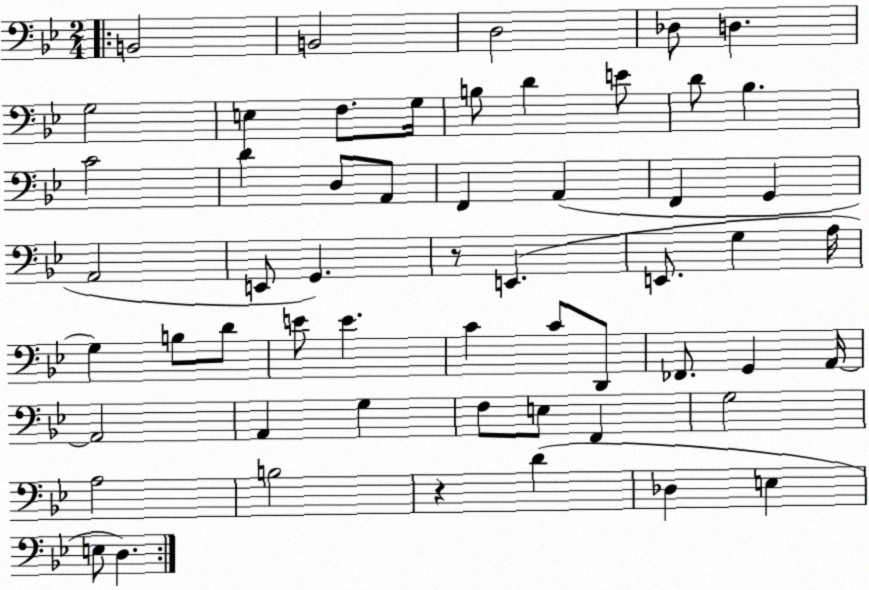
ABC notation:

X:1
T:
M:2/4
L:1/8
K:Bb clef=bass
|: =B,,4 | =B,,4 | D,4 | _D, =D,3 |
G,4 | =E,2 F,3/2 G,/2 | =B, D2 =E | D B,3 |
C4 | D2 D, A,, | F,,2 (A,,2 | F,,2 G,,2 |
A,,4 | =E,, G,,3) | z (=E,,3 | =E,,3/2 G,2 A,/2 |
G,2) =B, D | =E =E3 | C2 C D,, | _F,,3/2 G,,2 A,,/2- |
A,,4 | A,,2 G,2 | F, =E, F,,2 | G,4 |
A,4 | =B,4 | z2 (D2 | _D,2 =E,2 |
=E, D,3) :|